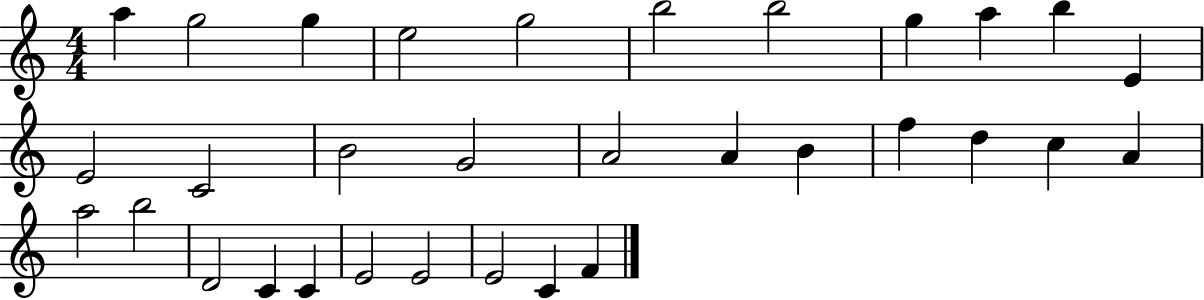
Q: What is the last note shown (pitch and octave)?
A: F4